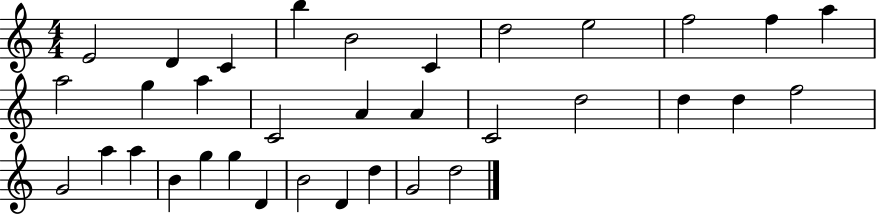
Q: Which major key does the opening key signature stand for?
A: C major